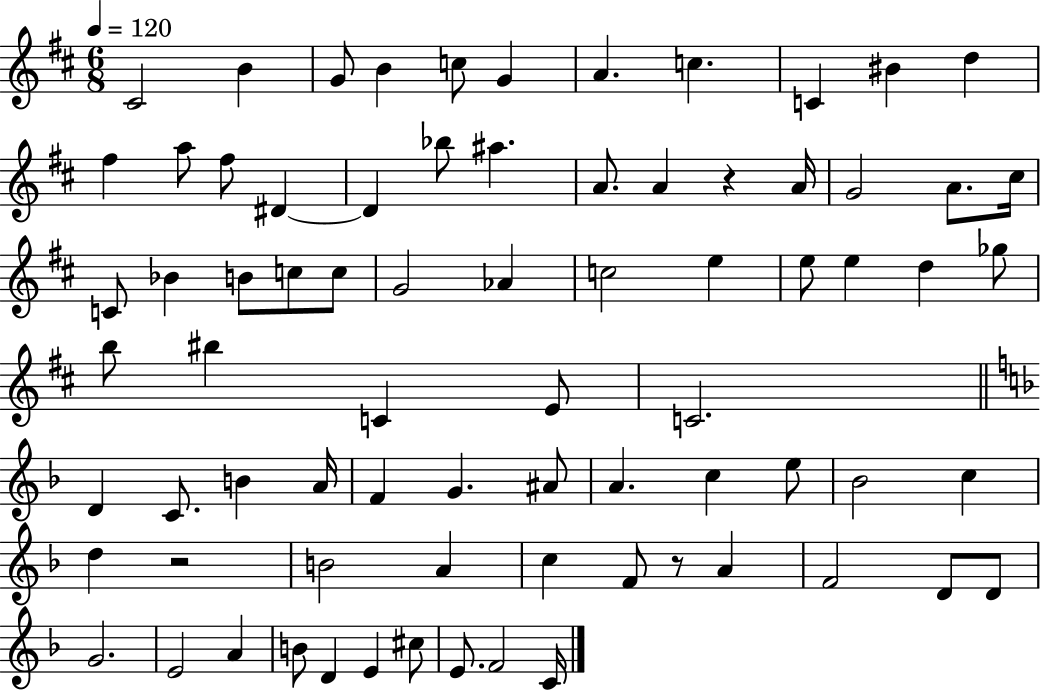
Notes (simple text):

C#4/h B4/q G4/e B4/q C5/e G4/q A4/q. C5/q. C4/q B#4/q D5/q F#5/q A5/e F#5/e D#4/q D#4/q Bb5/e A#5/q. A4/e. A4/q R/q A4/s G4/h A4/e. C#5/s C4/e Bb4/q B4/e C5/e C5/e G4/h Ab4/q C5/h E5/q E5/e E5/q D5/q Gb5/e B5/e B#5/q C4/q E4/e C4/h. D4/q C4/e. B4/q A4/s F4/q G4/q. A#4/e A4/q. C5/q E5/e Bb4/h C5/q D5/q R/h B4/h A4/q C5/q F4/e R/e A4/q F4/h D4/e D4/e G4/h. E4/h A4/q B4/e D4/q E4/q C#5/e E4/e. F4/h C4/s